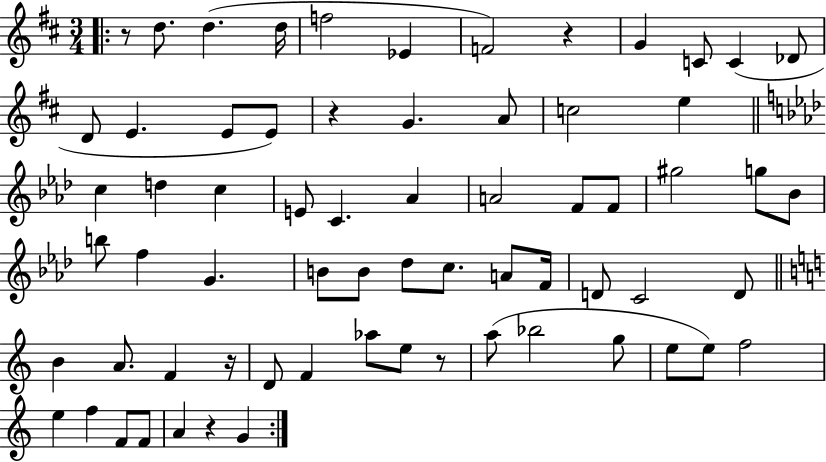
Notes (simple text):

R/e D5/e. D5/q. D5/s F5/h Eb4/q F4/h R/q G4/q C4/e C4/q Db4/e D4/e E4/q. E4/e E4/e R/q G4/q. A4/e C5/h E5/q C5/q D5/q C5/q E4/e C4/q. Ab4/q A4/h F4/e F4/e G#5/h G5/e Bb4/e B5/e F5/q G4/q. B4/e B4/e Db5/e C5/e. A4/e F4/s D4/e C4/h D4/e B4/q A4/e. F4/q R/s D4/e F4/q Ab5/e E5/e R/e A5/e Bb5/h G5/e E5/e E5/e F5/h E5/q F5/q F4/e F4/e A4/q R/q G4/q